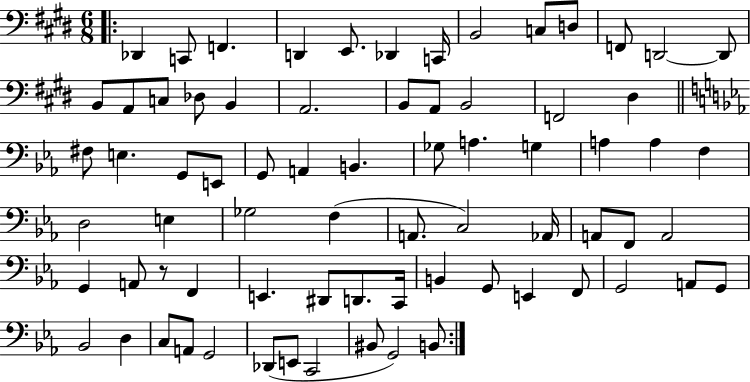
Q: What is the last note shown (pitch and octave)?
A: B2